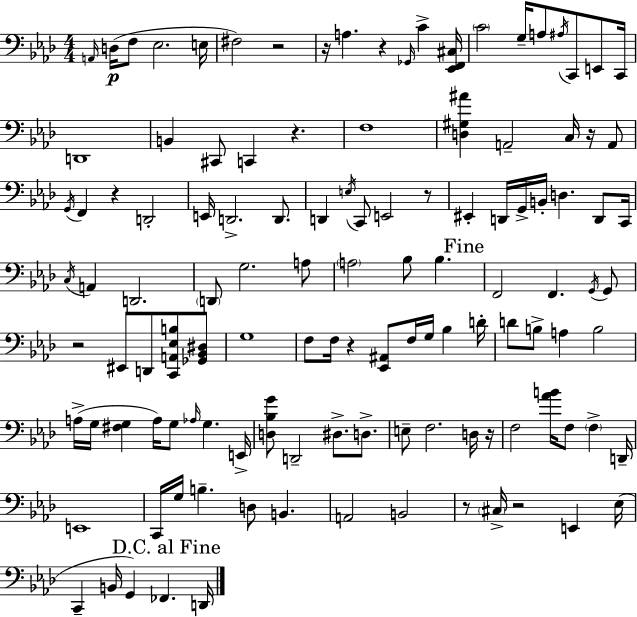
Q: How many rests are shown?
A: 12